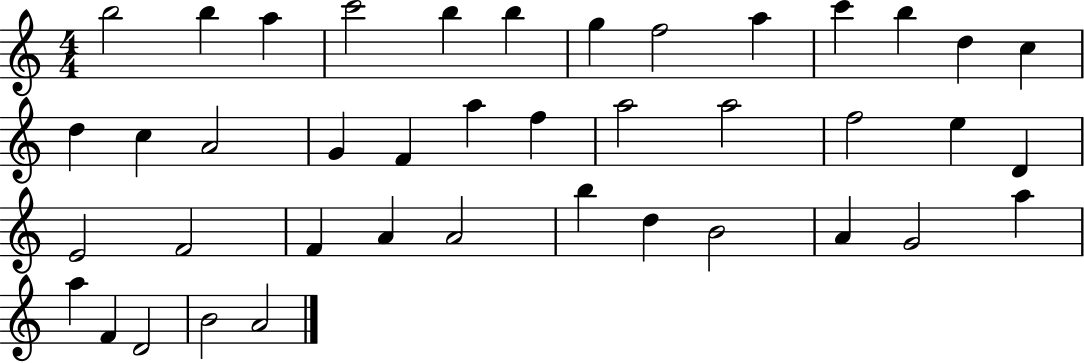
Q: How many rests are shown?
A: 0